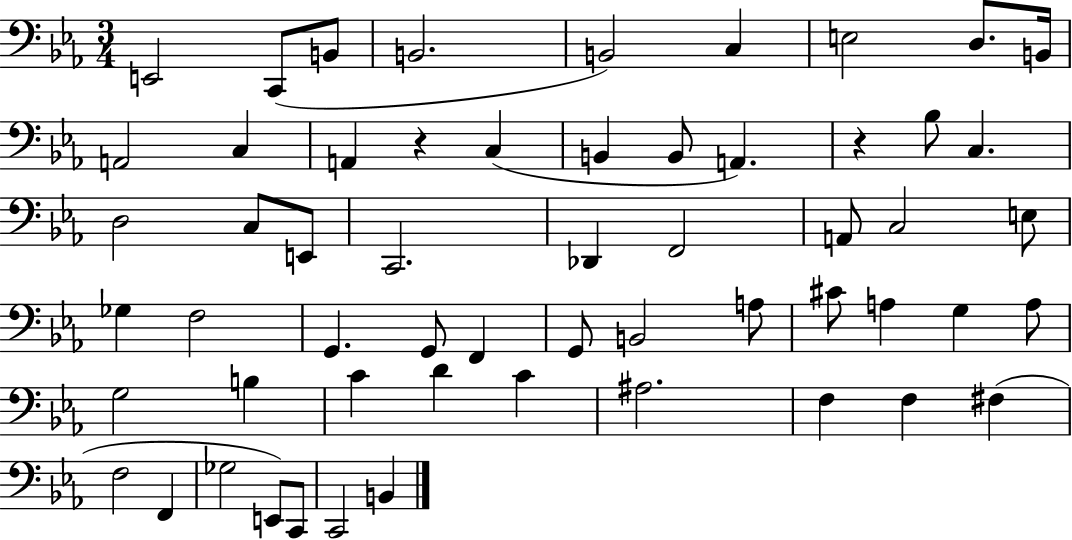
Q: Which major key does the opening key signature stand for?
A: Eb major